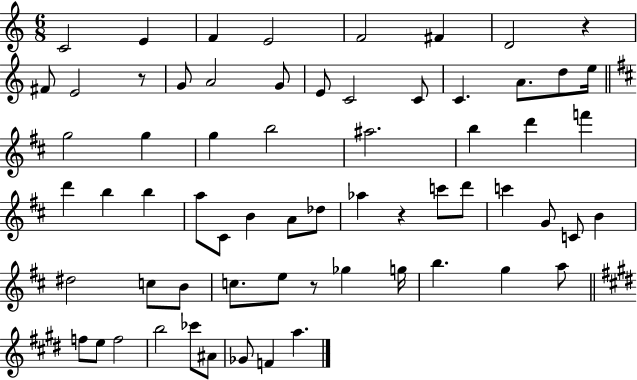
{
  \clef treble
  \numericTimeSignature
  \time 6/8
  \key c \major
  c'2 e'4 | f'4 e'2 | f'2 fis'4 | d'2 r4 | \break fis'8 e'2 r8 | g'8 a'2 g'8 | e'8 c'2 c'8 | c'4. a'8. d''8 e''16 | \break \bar "||" \break \key d \major g''2 g''4 | g''4 b''2 | ais''2. | b''4 d'''4 f'''4 | \break d'''4 b''4 b''4 | a''8 cis'8 b'4 a'8 des''8 | aes''4 r4 c'''8 d'''8 | c'''4 g'8 c'8 b'4 | \break dis''2 c''8 b'8 | c''8. e''8 r8 ges''4 g''16 | b''4. g''4 a''8 | \bar "||" \break \key e \major f''8 e''8 f''2 | b''2 ces'''8 ais'8 | ges'8 f'4 a''4. | \bar "|."
}